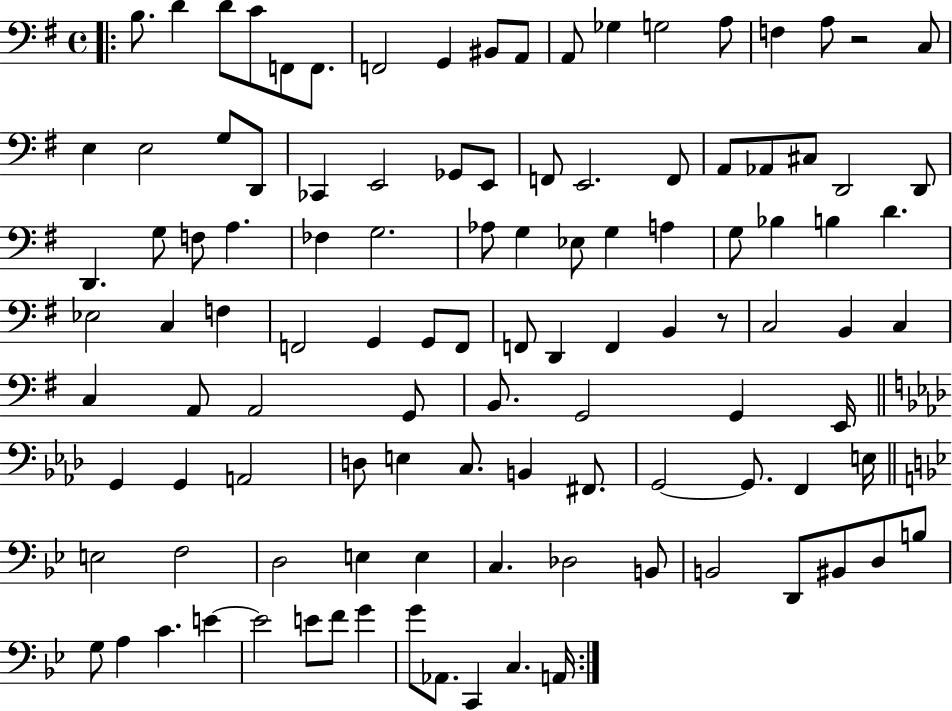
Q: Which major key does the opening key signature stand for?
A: G major